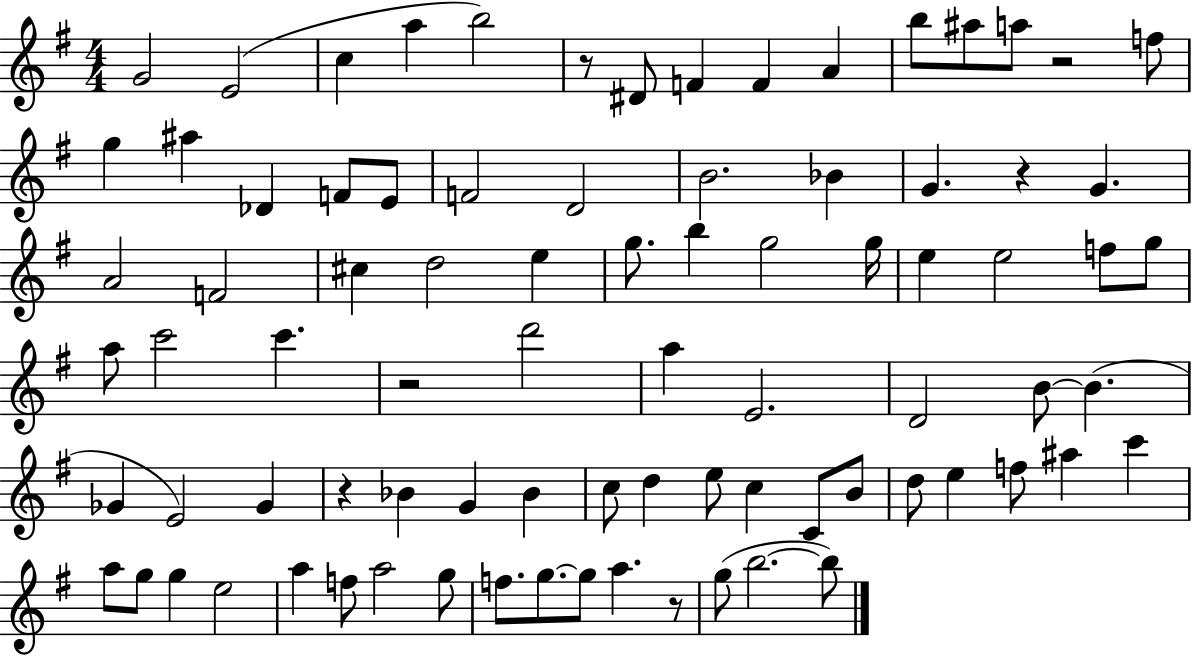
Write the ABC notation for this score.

X:1
T:
M:4/4
L:1/8
K:G
G4 (E4 | c2 a2 b4) | z ^D =F2 =F2 A2 | b ^a =a z4 =f |
g2 ^a2 _D2 =F E | =F4 D4 | B6 _B2 | G3 z2 G3 |
A4 =F4 | ^c2 d4 e2 | g3/2 b2 g4 g/2 | e2 e4 =f g |
a c'4 c'3 | z4 d'4 | a2 E6 | D4 B- (B3 |
_G2 E4) _G2 | z2 _B2 G2 _B2 | c d2 e c2 C B | d e2 =f ^a2 c'2 |
a g g2 e4 | a2 =f a4 g | =f3/2 g3/2- g a3 z | (g b6- b) |]